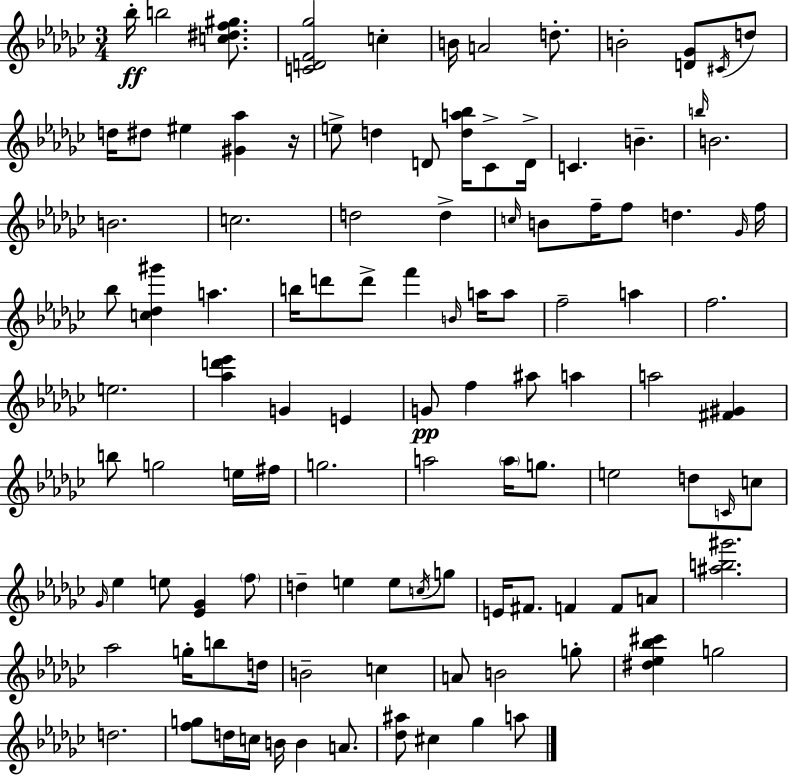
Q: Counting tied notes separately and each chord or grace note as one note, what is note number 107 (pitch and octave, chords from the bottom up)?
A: [Db5,A#5]